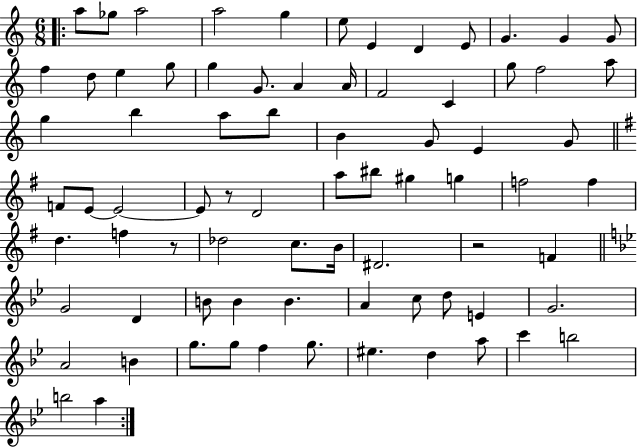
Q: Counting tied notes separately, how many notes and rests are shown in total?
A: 77